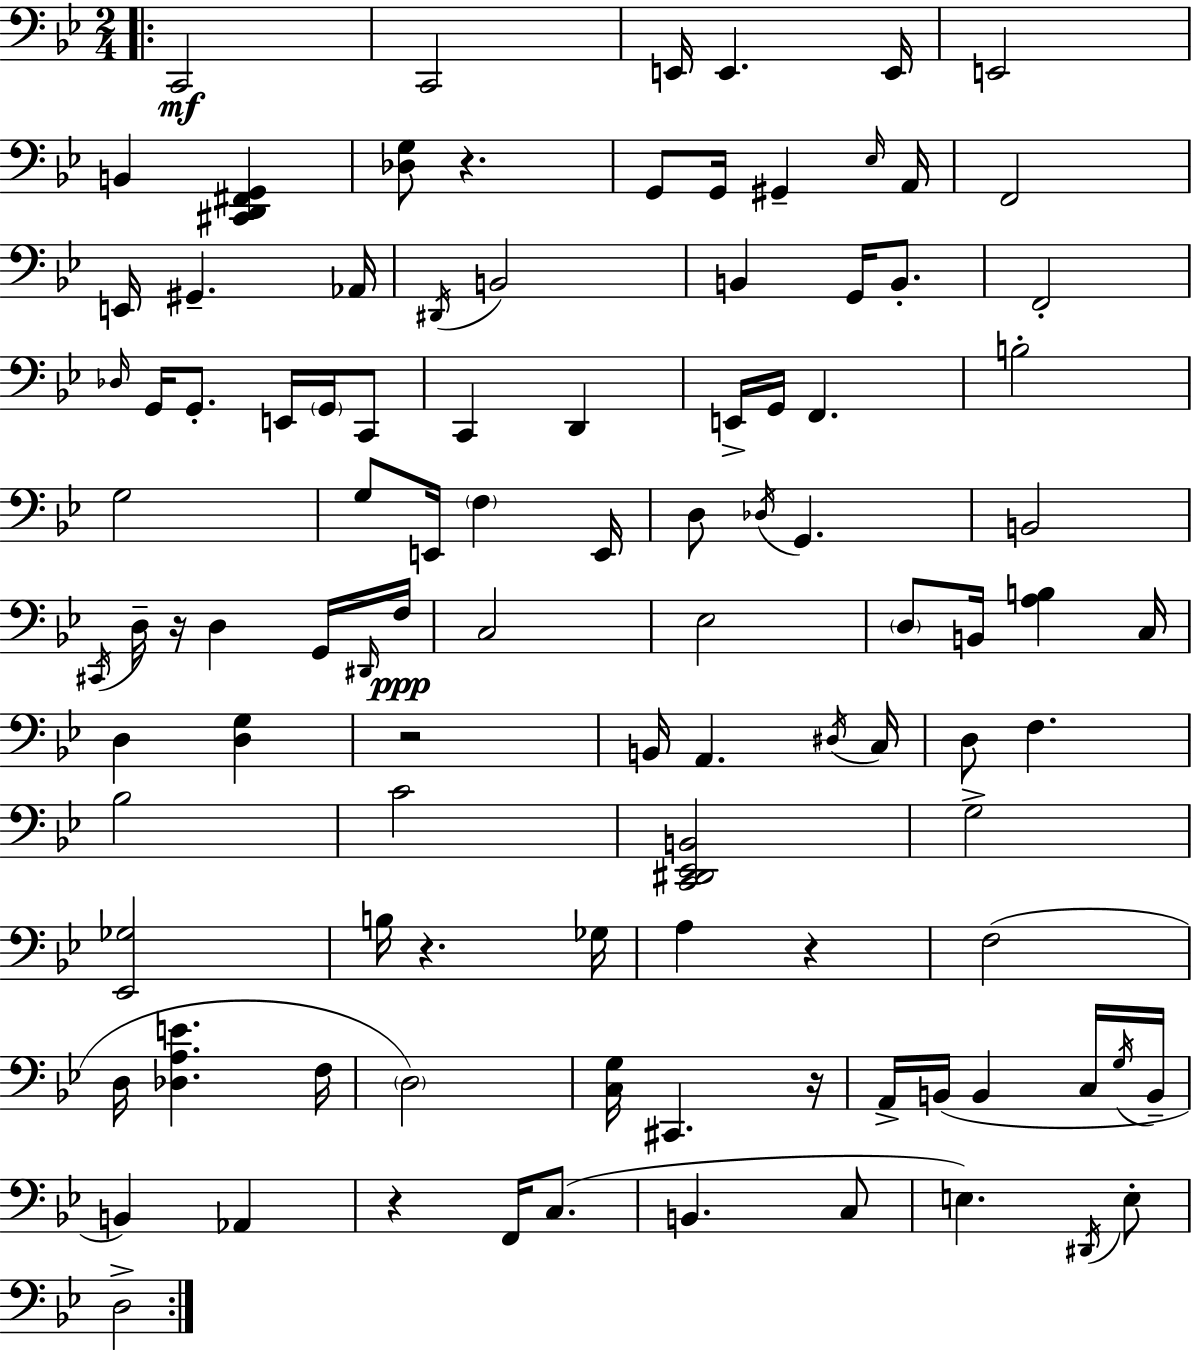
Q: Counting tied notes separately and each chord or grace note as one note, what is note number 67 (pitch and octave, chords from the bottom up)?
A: C4